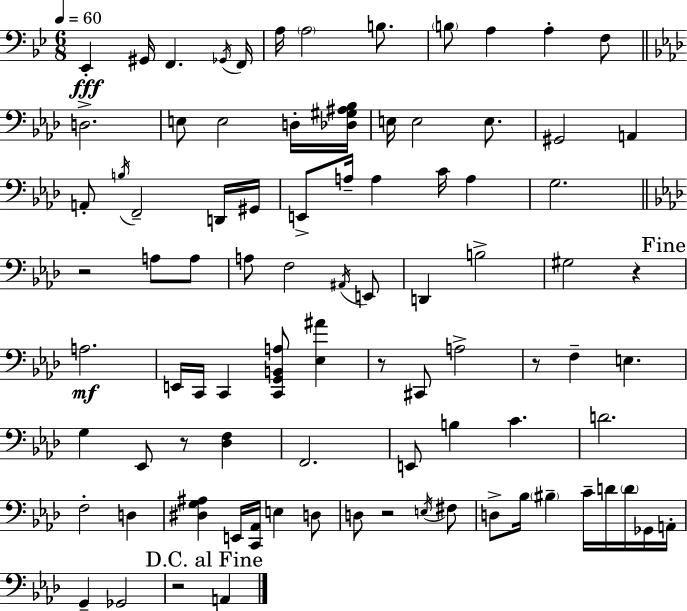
Eb2/q G#2/s F2/q. {Gb2/s} F2/s A3/s A3/h B3/e. B3/e A3/q A3/q F3/e D3/h. E3/e E3/h D3/s [Db3,G#3,A#3,Bb3]/s E3/s E3/h E3/e. G#2/h A2/q A2/e {B3/s} F2/h D2/s G#2/s E2/e A3/s A3/q C4/s A3/q G3/h. R/h A3/e A3/e A3/e F3/h {A#2/s} E2/e D2/q B3/h G#3/h R/q A3/h. E2/s C2/s C2/q [C2,G2,B2,A3]/e [Eb3,A#4]/q R/e C#2/e A3/h R/e F3/q E3/q. G3/q Eb2/e R/e [Db3,F3]/q F2/h. E2/e B3/q C4/q. D4/h. F3/h D3/q [D#3,G3,A#3]/q E2/s [C2,Ab2]/s E3/q D3/e D3/e R/h {E3/s} F#3/e D3/e Bb3/s B#3/q C4/s D4/s D4/s Gb2/s A2/s G2/q Gb2/h R/h A2/q